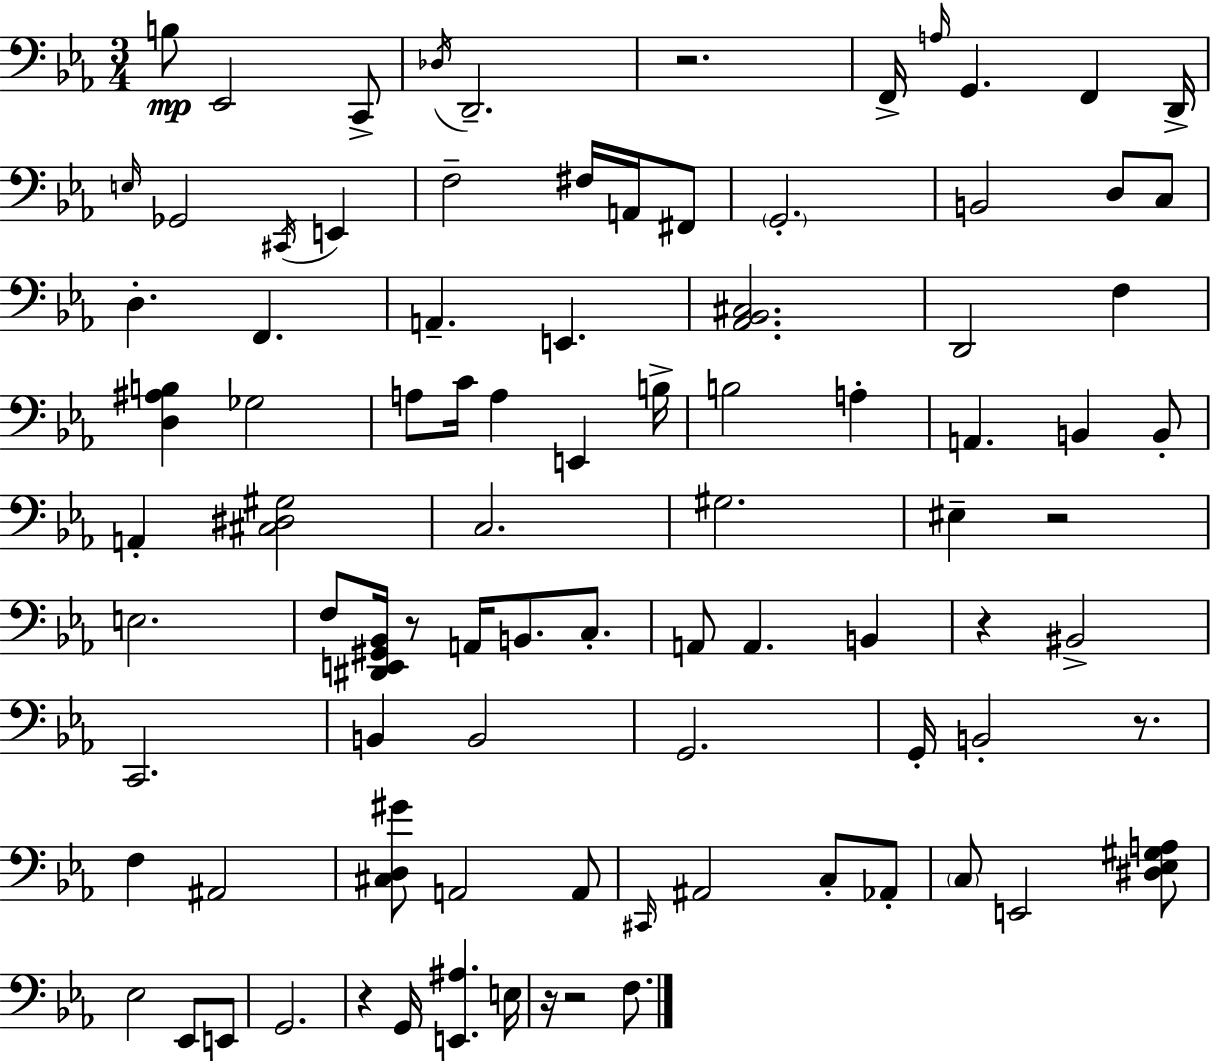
{
  \clef bass
  \numericTimeSignature
  \time 3/4
  \key ees \major
  b8\mp ees,2 c,8-> | \acciaccatura { des16 } d,2.-- | r2. | f,16-> \grace { a16 } g,4. f,4 d,16-> | \break \grace { e16 } ges,2 \acciaccatura { cis,16 } e,4 | f2-- fis16 a,16 fis,8 | \parenthesize g,2.-. | b,2 d8 c8 | \break d4.-. f,4. | a,4.-- e,4. | <aes, bes, cis>2. | d,2 f4 | \break <d ais b>4 ges2 | a8 c'16 a4 e,4 b16-> | b2 a4-. | a,4. b,4 b,8-. | \break a,4-. <cis dis gis>2 | c2. | gis2. | eis4-- r2 | \break e2. | f8 <dis, e, gis, bes,>16 r8 a,16 b,8. c8.-. | a,8 a,4. b,4 | r4 bis,2-> | \break c,2. | b,4 b,2 | g,2. | g,16-. b,2-. r8. | \break f4 ais,2 | <cis d gis'>8 a,2 a,8 | \grace { cis,16 } ais,2 c8-. aes,8-. | \parenthesize c8 e,2 <dis ees gis a>8 | \break ees2 ees,8 e,8 | g,2. | r4 g,16 <e, ais>4. e16 | r16 r2 f8. | \break \bar "|."
}